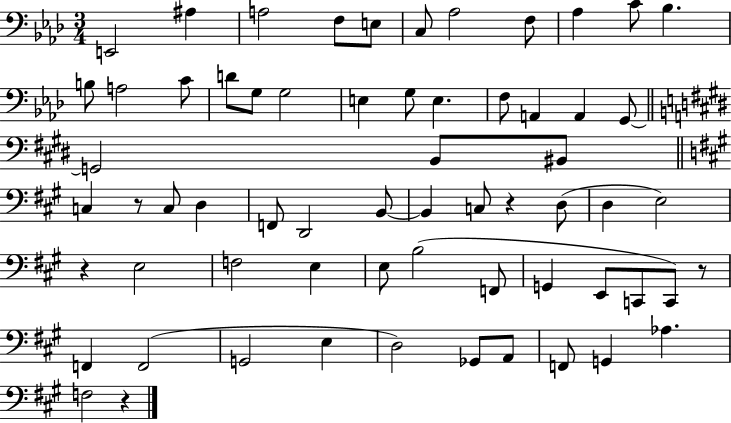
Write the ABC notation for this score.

X:1
T:
M:3/4
L:1/8
K:Ab clef=bass
=E,,4 ^A,2 | =A,4 F, =E, | C, A,4 F, | A,2 C B,3 |
=B, =A,4 C | =D G, G,4 | =E,2 G, =E,3 | F, =A,,2 =A,,2 G,,- ||
K:E clef=bass
=G,,4 B,, ^B,, ||
K:A clef=bass
=C,2 z =C, D,2 | =F,, D,,4 B,,- | B,,2 =C, z2 (D, | D,2 E,4) |
z2 E,4 | =F,4 E,2 | E, (B,4 =F,, | =G,,2 E,, =C,, =C,,) z |
=F,,2 (=F,,4 | =G,,4 E,2 | D,4) _G,, A,, | =F,, =G,,2 _A,3 |
=F,4 z2 |]